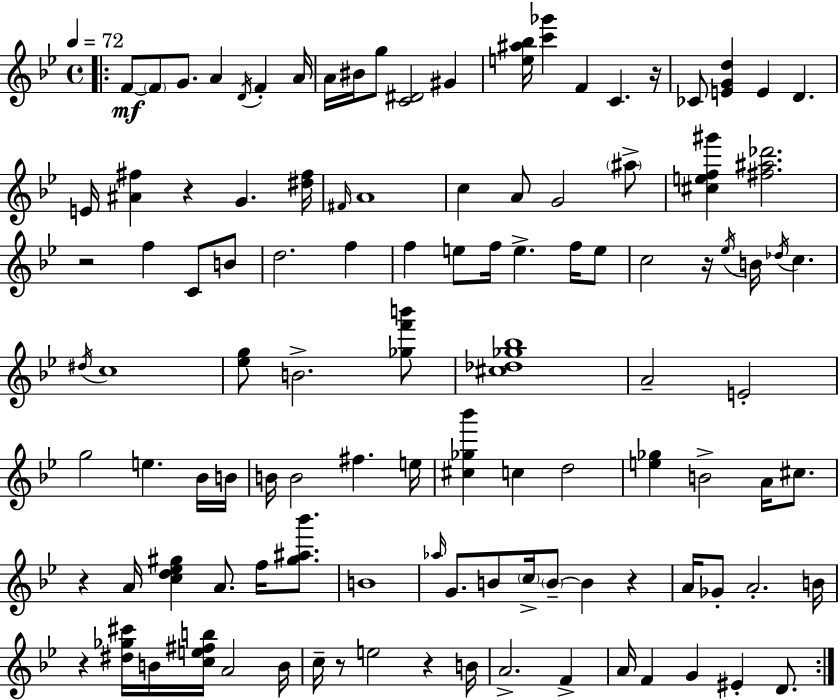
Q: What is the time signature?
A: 4/4